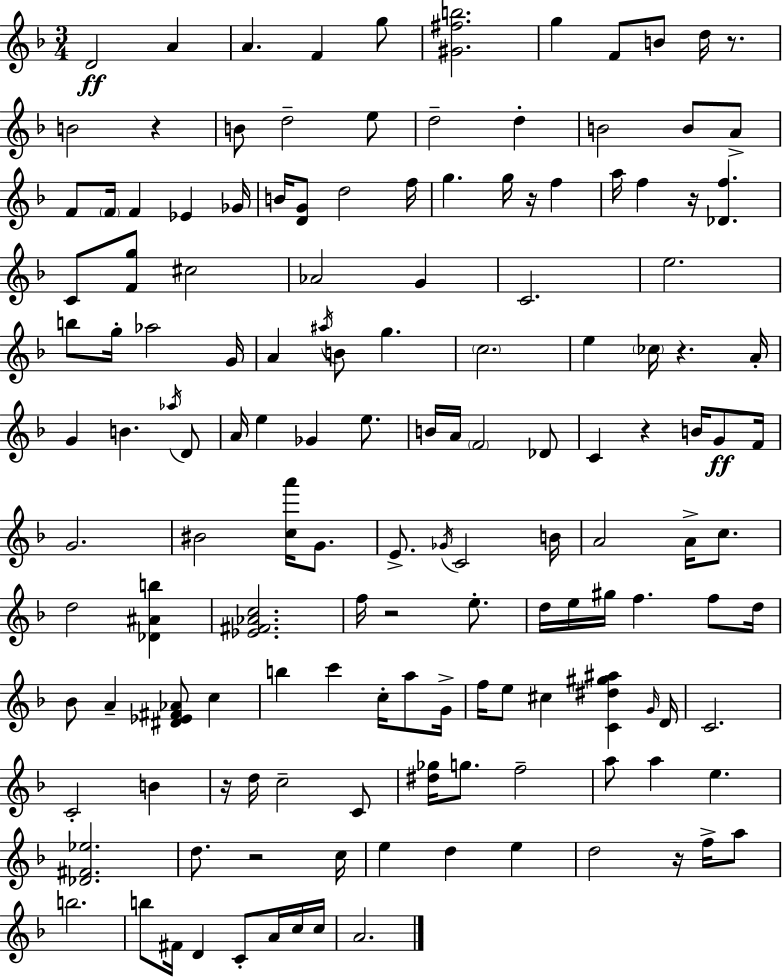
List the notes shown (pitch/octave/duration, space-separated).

D4/h A4/q A4/q. F4/q G5/e [G#4,F#5,B5]/h. G5/q F4/e B4/e D5/s R/e. B4/h R/q B4/e D5/h E5/e D5/h D5/q B4/h B4/e A4/e F4/e F4/s F4/q Eb4/q Gb4/s B4/s [D4,G4]/e D5/h F5/s G5/q. G5/s R/s F5/q A5/s F5/q R/s [Db4,F5]/q. C4/e [F4,G5]/e C#5/h Ab4/h G4/q C4/h. E5/h. B5/e G5/s Ab5/h G4/s A4/q {A#5/s} B4/e G5/q. C5/h. E5/q Cb5/s R/q. A4/s G4/q B4/q. {Ab5/s} D4/e A4/s E5/q Gb4/q E5/e. B4/s A4/s F4/h Db4/e C4/q R/q B4/s G4/e F4/s G4/h. B#4/h [C5,A6]/s G4/e. E4/e. {Gb4/s} C4/h B4/s A4/h A4/s C5/e. D5/h [Db4,A#4,B5]/q [Eb4,F#4,Ab4,C5]/h. F5/s R/h E5/e. D5/s E5/s G#5/s F5/q. F5/e D5/s Bb4/e A4/q [D#4,Eb4,F#4,Ab4]/e C5/q B5/q C6/q C5/s A5/e G4/s F5/s E5/e C#5/q [C4,D#5,G#5,A#5]/q {G4/s} D4/s C4/h. C4/h B4/q R/s D5/s C5/h C4/e [D#5,Gb5]/s G5/e. F5/h A5/e A5/q E5/q. [Db4,F#4,Eb5]/h. D5/e. R/h C5/s E5/q D5/q E5/q D5/h R/s F5/s A5/e B5/h. B5/e F#4/s D4/q C4/e A4/s C5/s C5/s A4/h.